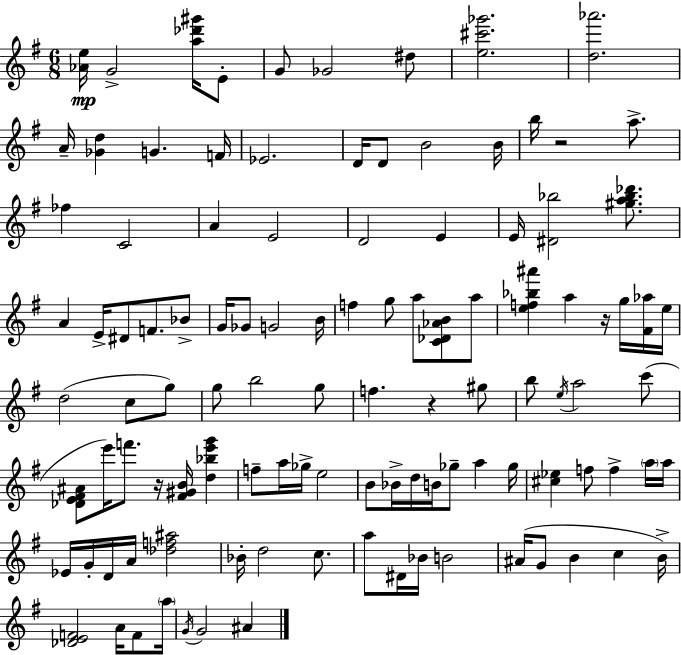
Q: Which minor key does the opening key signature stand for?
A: E minor